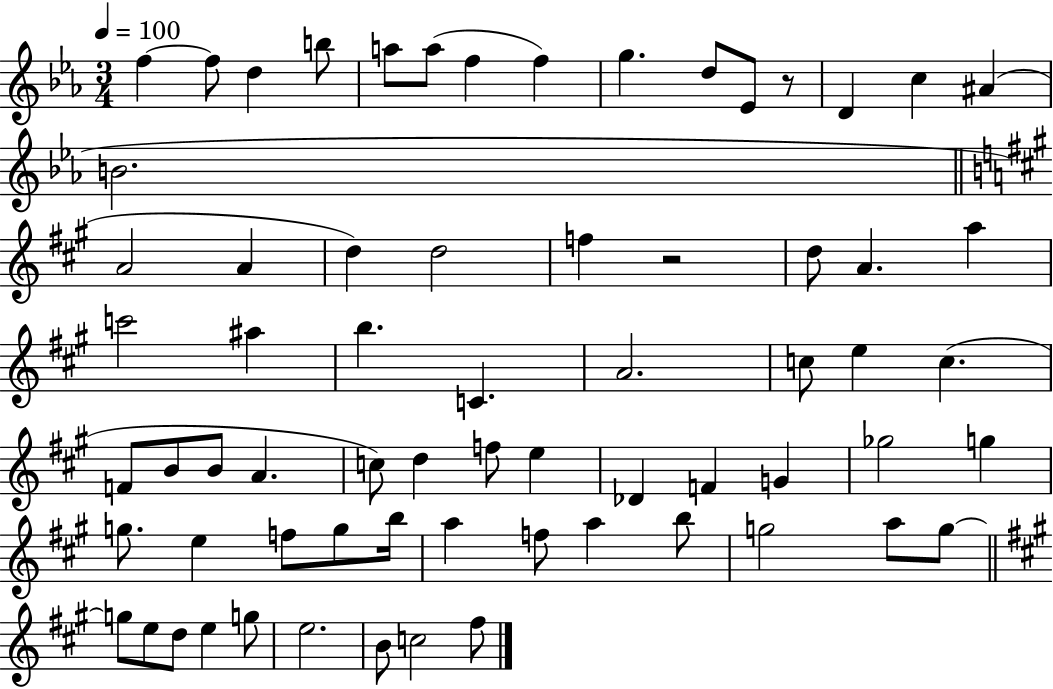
{
  \clef treble
  \numericTimeSignature
  \time 3/4
  \key ees \major
  \tempo 4 = 100
  f''4~ f''8 d''4 b''8 | a''8 a''8( f''4 f''4) | g''4. d''8 ees'8 r8 | d'4 c''4 ais'4( | \break b'2. | \bar "||" \break \key a \major a'2 a'4 | d''4) d''2 | f''4 r2 | d''8 a'4. a''4 | \break c'''2 ais''4 | b''4. c'4. | a'2. | c''8 e''4 c''4.( | \break f'8 b'8 b'8 a'4. | c''8) d''4 f''8 e''4 | des'4 f'4 g'4 | ges''2 g''4 | \break g''8. e''4 f''8 g''8 b''16 | a''4 f''8 a''4 b''8 | g''2 a''8 g''8~ | \bar "||" \break \key a \major g''8 e''8 d''8 e''4 g''8 | e''2. | b'8 c''2 fis''8 | \bar "|."
}